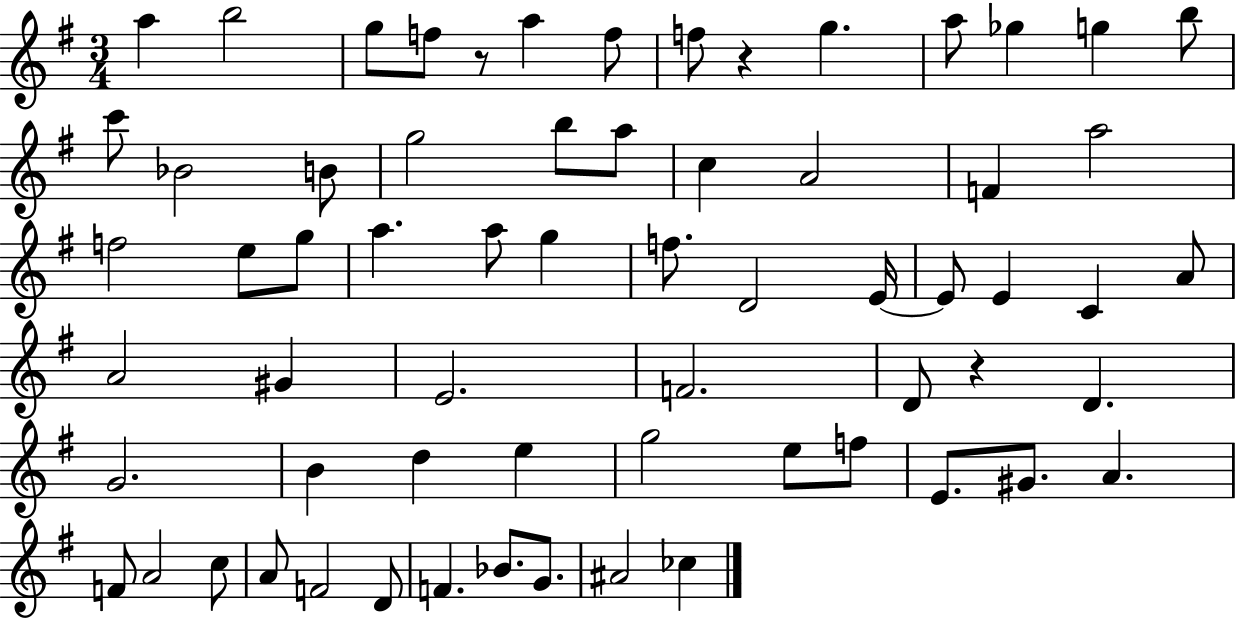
A5/q B5/h G5/e F5/e R/e A5/q F5/e F5/e R/q G5/q. A5/e Gb5/q G5/q B5/e C6/e Bb4/h B4/e G5/h B5/e A5/e C5/q A4/h F4/q A5/h F5/h E5/e G5/e A5/q. A5/e G5/q F5/e. D4/h E4/s E4/e E4/q C4/q A4/e A4/h G#4/q E4/h. F4/h. D4/e R/q D4/q. G4/h. B4/q D5/q E5/q G5/h E5/e F5/e E4/e. G#4/e. A4/q. F4/e A4/h C5/e A4/e F4/h D4/e F4/q. Bb4/e. G4/e. A#4/h Cb5/q